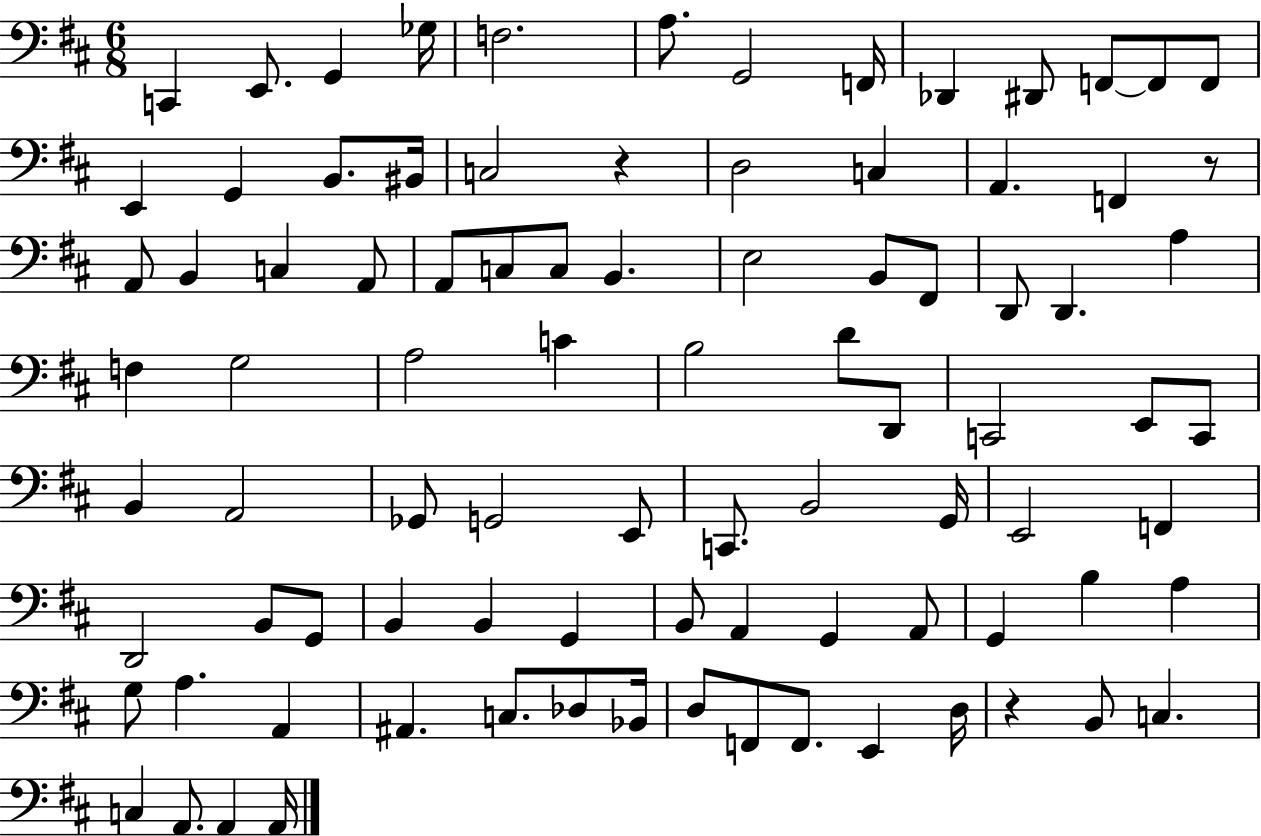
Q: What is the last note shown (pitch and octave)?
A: A2